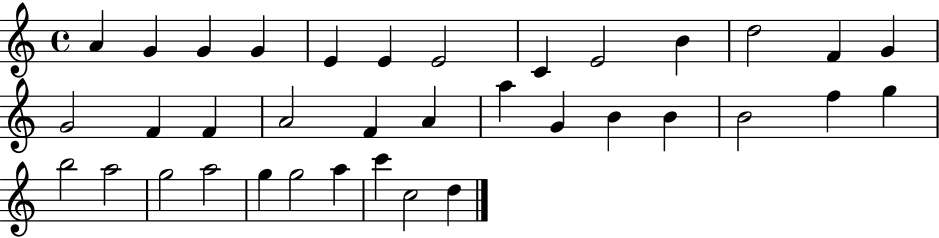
A4/q G4/q G4/q G4/q E4/q E4/q E4/h C4/q E4/h B4/q D5/h F4/q G4/q G4/h F4/q F4/q A4/h F4/q A4/q A5/q G4/q B4/q B4/q B4/h F5/q G5/q B5/h A5/h G5/h A5/h G5/q G5/h A5/q C6/q C5/h D5/q